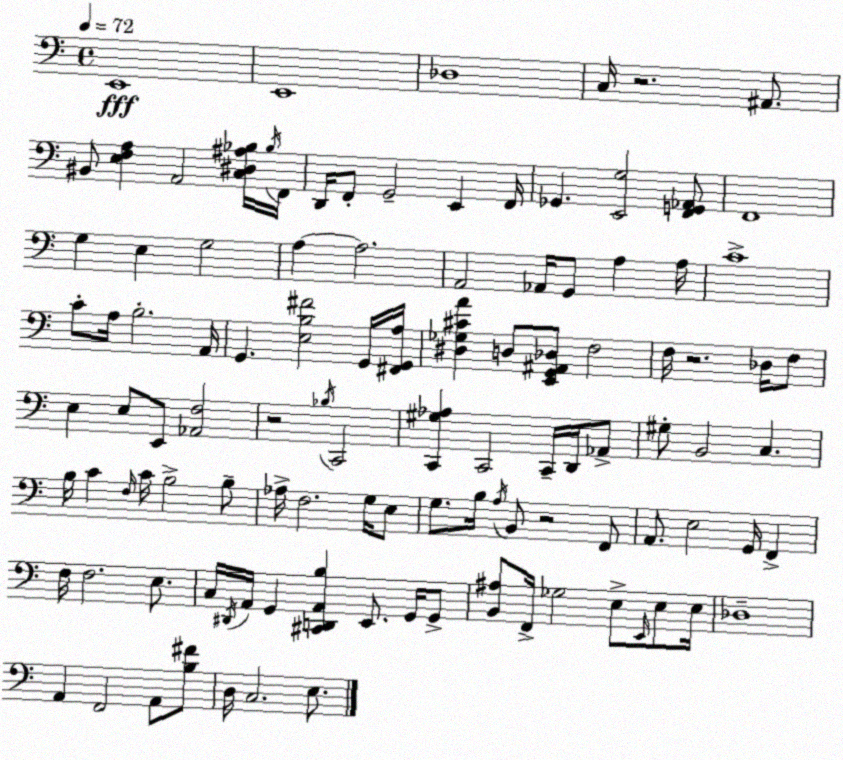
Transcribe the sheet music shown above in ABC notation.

X:1
T:
M:C
L:1/8
Q:1/4=72
K:C clef=bass
!fff!E,,8 | E,,8 | _D,8 | C,/2 z6 ^A,,3/2 |
^B,, [E,F,A,]2 A,,4 [C,^D,^A,_B,]/2 {/_B,/2} F,,/2 | D,,/2 .F,, !tenuto!G,,4 E,,2 F,,/2 | _G,,3 [E,,=G,]4 [F,,=G,,_A,,] | F,,8 |
G,2 E,2 G,4 | A,2- A,6 | A,,4 _A,,/2 G,, =A,2 =A,/2 | !accent!C8 |
.C A,/2 .B,6 A,,/2 | G,,3 [E,B,^F]4 G,,/2 [^F,,G,,A,]/2 | [^D,_G,^CA]2 =D, [E,,=G,,^A,,_D,] F,4 | F,/2 z6 _D,/2 F, |
E,2 E, E,, [_A,,F,]4 | z4 {/_B,/2} C,,4 | [C,,^G,_A,]2 C,,4 !tenuto!C,,/2 D,,/2 !accent!_A,, | .^G, B,,4 C,3 |
B,/2 C2 {F,/2} C/2 !accent!B,4 !tenuto!B, | !accent!_A,/2 F,6 G,/2 E, | G,3/2 B,/2 {/A,/2} B,, z4 F,, | A,,3/2 E,4 G,,/2 !accent!F,,2 |
F,/2 F,6 E,3/2 | C,/2 {/^D,,/2} A,,/2 G,,2 [^C,,=D,,A,,B,]2 E,,3/2 G,,/2 !accent!G,, | [B,,^A,] !accent!F,,/2 _G,4 !accent!E, {E,,/2} E, E,/2 | !tenuto!_D,8 |
A,,2 F,,4 A,, [B,^F] | D,/2 C,6 E,3/2 |]